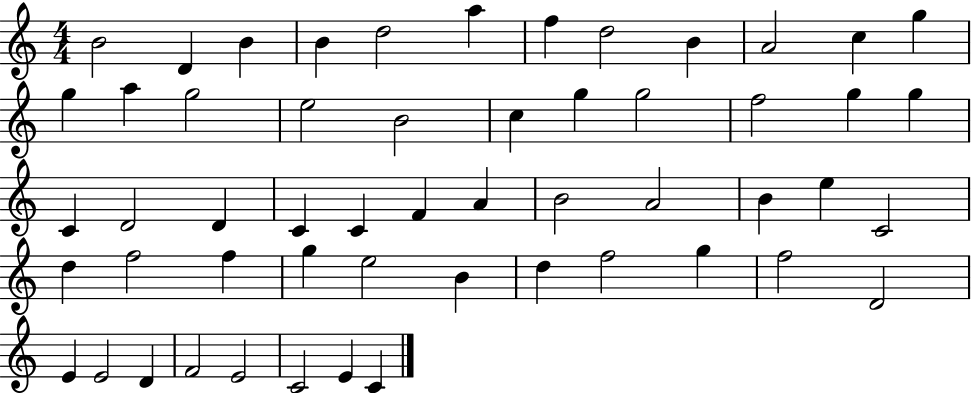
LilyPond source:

{
  \clef treble
  \numericTimeSignature
  \time 4/4
  \key c \major
  b'2 d'4 b'4 | b'4 d''2 a''4 | f''4 d''2 b'4 | a'2 c''4 g''4 | \break g''4 a''4 g''2 | e''2 b'2 | c''4 g''4 g''2 | f''2 g''4 g''4 | \break c'4 d'2 d'4 | c'4 c'4 f'4 a'4 | b'2 a'2 | b'4 e''4 c'2 | \break d''4 f''2 f''4 | g''4 e''2 b'4 | d''4 f''2 g''4 | f''2 d'2 | \break e'4 e'2 d'4 | f'2 e'2 | c'2 e'4 c'4 | \bar "|."
}